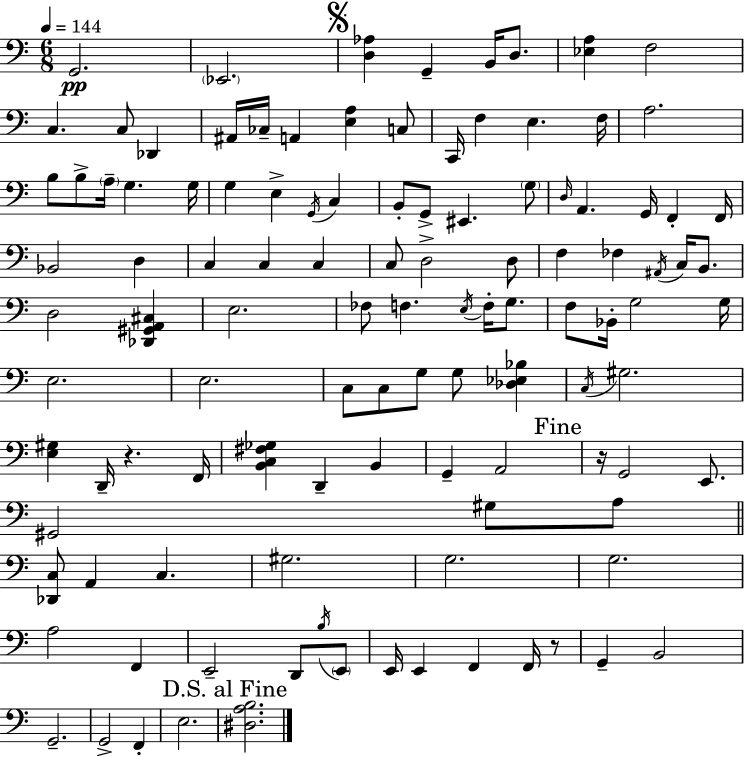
{
  \clef bass
  \numericTimeSignature
  \time 6/8
  \key a \minor
  \tempo 4 = 144
  g,2.\pp | \parenthesize ees,2. | \mark \markup { \musicglyph "scripts.segno" } <d aes>4 g,4-- b,16 d8. | <ees a>4 f2 | \break c4. c8 des,4 | ais,16 ces16-- a,4 <e a>4 c8 | c,16 f4 e4. f16 | a2. | \break b8 b8-> \parenthesize a16-- g4. g16 | g4 e4-> \acciaccatura { g,16 } c4 | b,8-. g,8-> eis,4. \parenthesize g8 | \grace { d16 } a,4. g,16 f,4-. f,16 | \break bes,2 d4 | c4 c4 c4 | c8 d2-> d8 | f4 fes4 \acciaccatura { ais,16 } c16 b,8. | \break d2 <des, gis, a, cis>4 | e2. | fes8 f4. \acciaccatura { e16 } f16-. g8. | f8 bes,16-. g2 g16 | \break e2. | e2. | c8 c8 g8 g8 <des ees bes>4 | \acciaccatura { c16 } gis2. | \break <e gis>4 d,16-- r4. f,16 | <b, c fis ges>4 d,4-- b,4 | g,4-- a,2 | \once \override Score.RehearsalMark.break-visibility = #begin-of-line-invisible \once \override Score.RehearsalMark.self-alignment-X = #RIGHT \mark "Fine" r16 g,2 e,8. | \break gis,2 gis8 a8 | \bar "||" \break \key c \major <des, c>8 a,4 c4. | gis2. | g2. | g2. | \break a2 f,4 | e,2-- d,8 \acciaccatura { b16 } \parenthesize e,8 | e,16 e,4 f,4 f,16 r8 | g,4-- b,2 | \break g,2.-- | g,2-> f,4-. | e2. | <dis a b>2. | \break \once \override Score.RehearsalMark.break-visibility = #begin-of-line-invisible \once \override Score.RehearsalMark.self-alignment-X = #RIGHT \mark "D.S. al Fine" \bar "|."
}